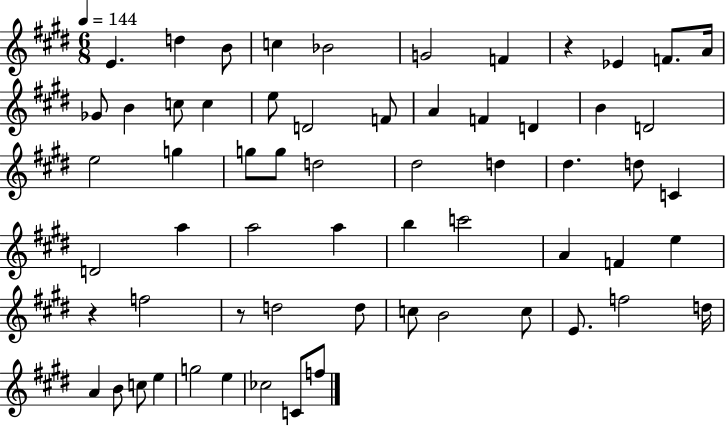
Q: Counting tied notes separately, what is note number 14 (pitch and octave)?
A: C5